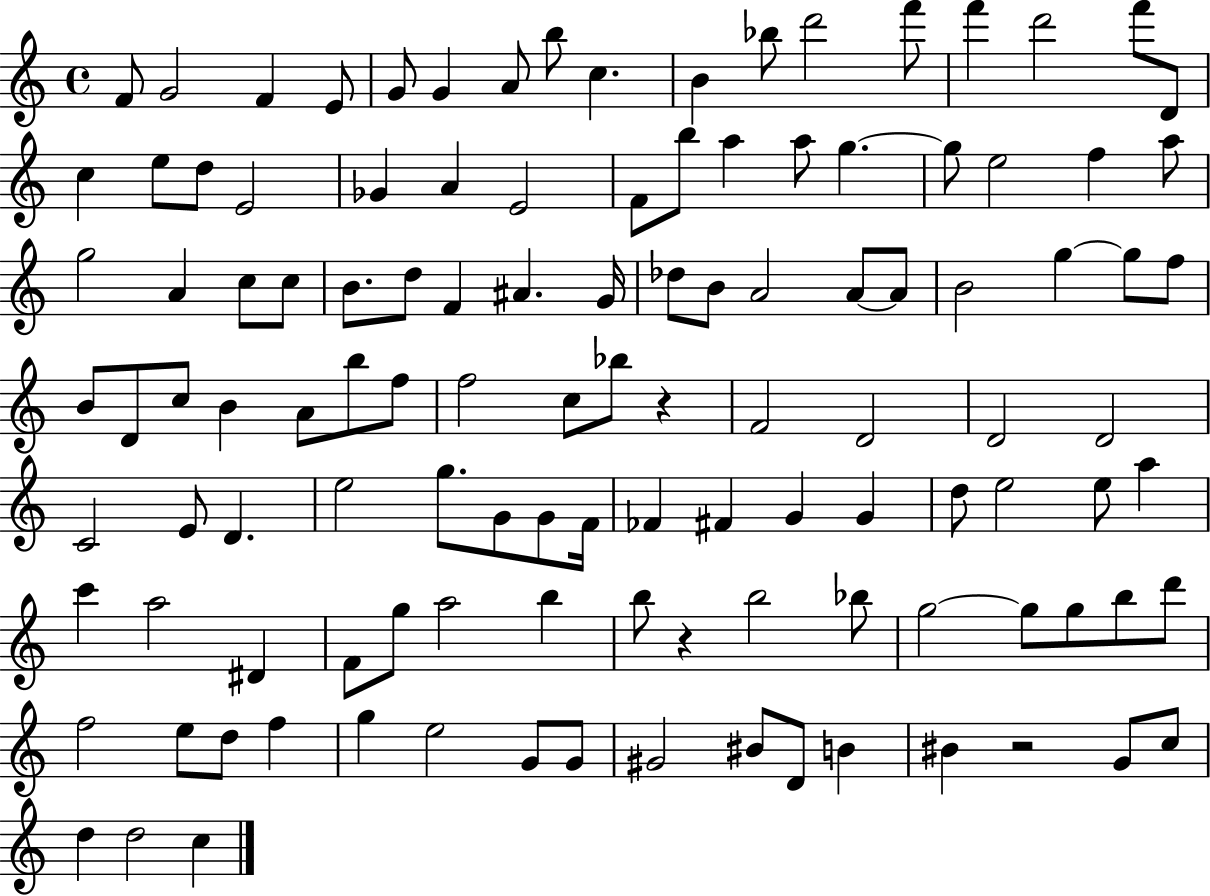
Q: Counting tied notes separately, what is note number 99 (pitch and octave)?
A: D5